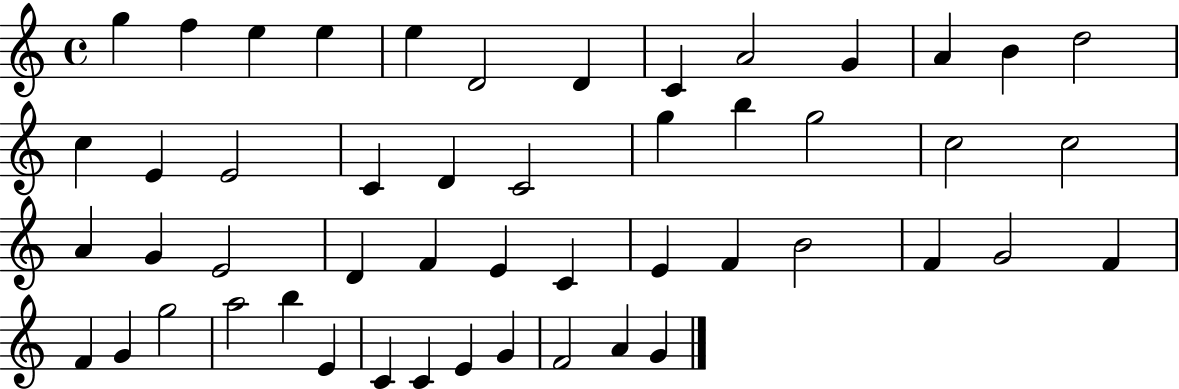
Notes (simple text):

G5/q F5/q E5/q E5/q E5/q D4/h D4/q C4/q A4/h G4/q A4/q B4/q D5/h C5/q E4/q E4/h C4/q D4/q C4/h G5/q B5/q G5/h C5/h C5/h A4/q G4/q E4/h D4/q F4/q E4/q C4/q E4/q F4/q B4/h F4/q G4/h F4/q F4/q G4/q G5/h A5/h B5/q E4/q C4/q C4/q E4/q G4/q F4/h A4/q G4/q